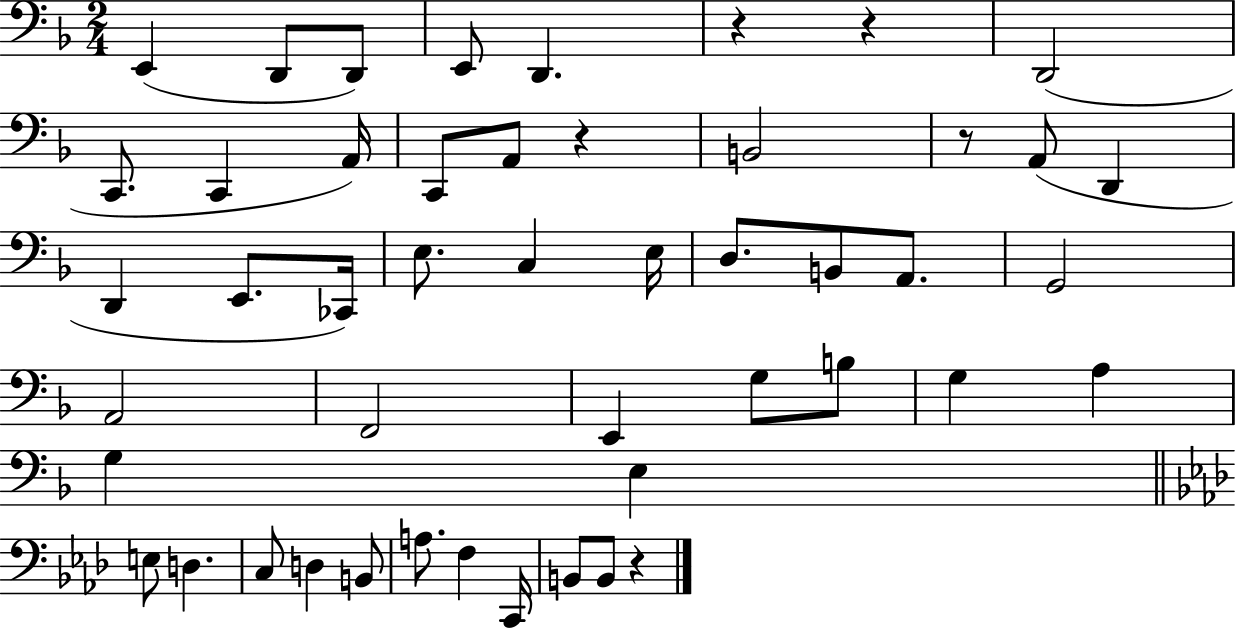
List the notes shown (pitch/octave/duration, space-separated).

E2/q D2/e D2/e E2/e D2/q. R/q R/q D2/h C2/e. C2/q A2/s C2/e A2/e R/q B2/h R/e A2/e D2/q D2/q E2/e. Cb2/s E3/e. C3/q E3/s D3/e. B2/e A2/e. G2/h A2/h F2/h E2/q G3/e B3/e G3/q A3/q G3/q E3/q E3/e D3/q. C3/e D3/q B2/e A3/e. F3/q C2/s B2/e B2/e R/q